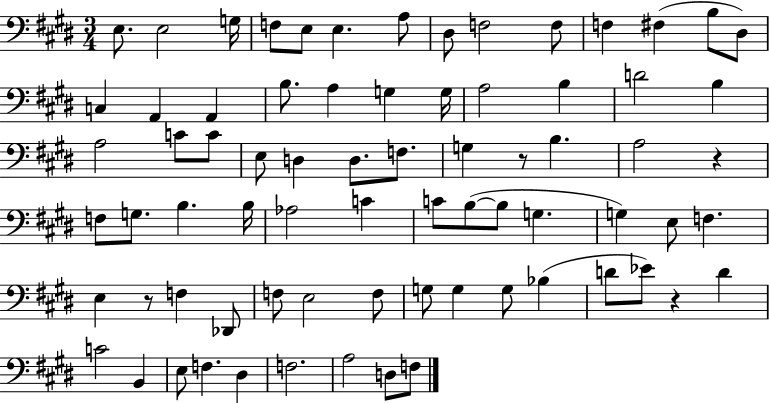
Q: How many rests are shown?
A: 4